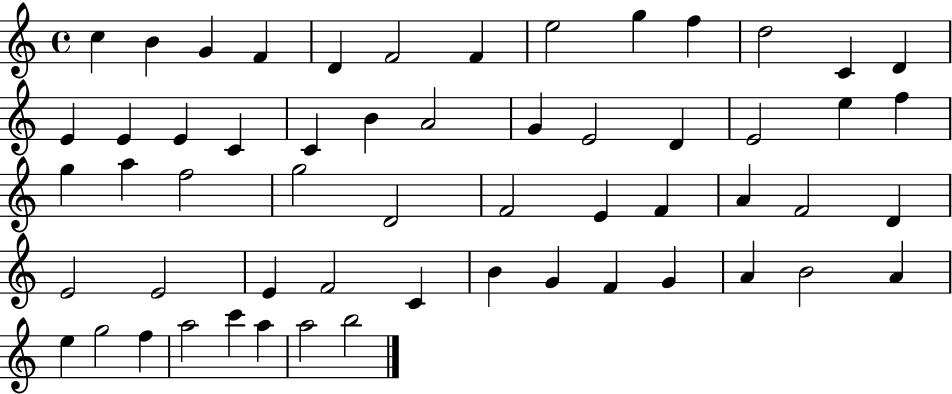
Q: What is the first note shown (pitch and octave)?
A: C5